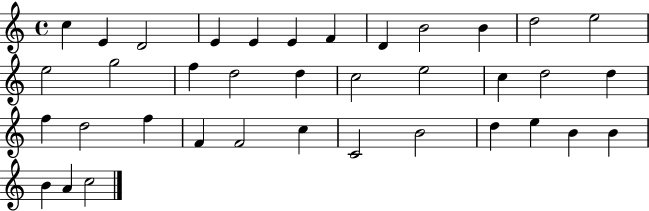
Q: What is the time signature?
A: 4/4